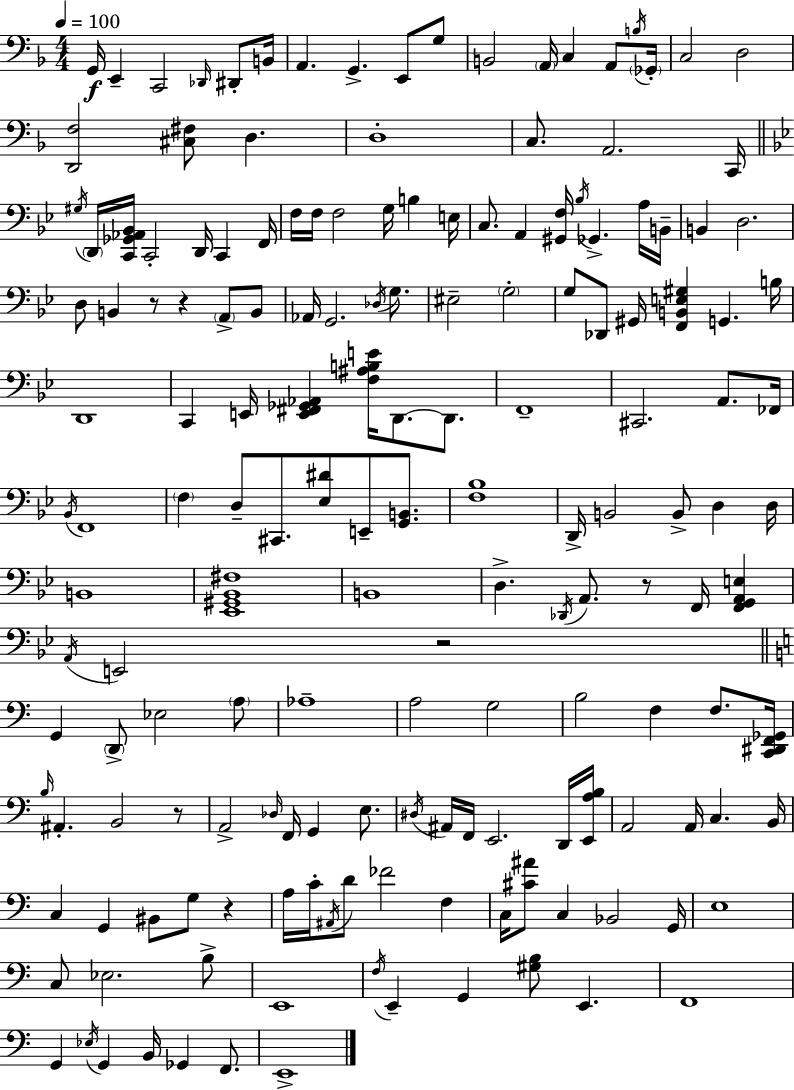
G2/s E2/q C2/h {Db2/s} D#2/e B2/s A2/q. G2/q. E2/e G3/e B2/h A2/s C3/q A2/e {B3/s} Gb2/s C3/h D3/h [D2,F3]/h [C#3,F#3]/e D3/q. D3/w C3/e. A2/h. C2/s {G#3/s} D2/s [C2,Gb2,Ab2,Bb2]/s C2/h D2/s C2/q F2/s F3/s F3/s F3/h G3/s B3/q E3/s C3/e. A2/q [G#2,F3]/s {Bb3/s} Gb2/q. A3/s B2/s B2/q D3/h. D3/e B2/q R/e R/q A2/e B2/e Ab2/s G2/h. {Db3/s} G3/e. E#3/h G3/h G3/e Db2/e G#2/s [F2,B2,E3,G#3]/q G2/q. B3/s D2/w C2/q E2/s [E2,F#2,Gb2,Ab2]/q [F3,A#3,B3,E4]/s D2/e. D2/e. F2/w C#2/h. A2/e. Fb2/s {Bb2/s} F2/w F3/q D3/e C#2/e. [Eb3,D#4]/e E2/e [G2,B2]/e. [F3,Bb3]/w D2/s B2/h B2/e D3/q D3/s B2/w [Eb2,G#2,Bb2,F#3]/w B2/w D3/q. {Db2/s} A2/e. R/e F2/s [F2,G2,A2,E3]/q {A2/s} E2/h R/h G2/q D2/e Eb3/h A3/e Ab3/w A3/h G3/h B3/h F3/q F3/e. [C2,D#2,F2,Gb2]/s {B3/s} A#2/q. B2/h R/e A2/h {Db3/s} F2/s G2/q E3/e. {D#3/s} A#2/s F2/s E2/h. D2/s [E2,A3,B3]/s A2/h A2/s C3/q. B2/s C3/q G2/q B#2/e G3/e R/q A3/s C4/s {A#2/s} D4/e Fb4/h F3/q C3/s [C#4,A#4]/e C3/q Bb2/h G2/s E3/w C3/e Eb3/h. B3/e E2/w {F3/s} E2/q G2/q [G#3,B3]/e E2/q. F2/w G2/q {Eb3/s} G2/q B2/s Gb2/q F2/e. E2/w